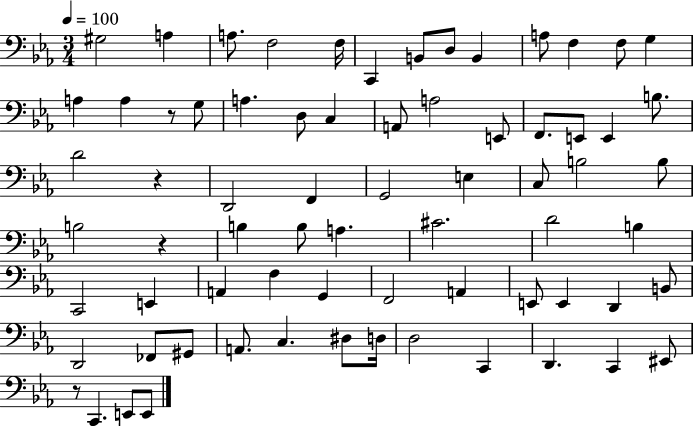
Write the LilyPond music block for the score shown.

{
  \clef bass
  \numericTimeSignature
  \time 3/4
  \key ees \major
  \tempo 4 = 100
  gis2 a4 | a8. f2 f16 | c,4 b,8 d8 b,4 | a8 f4 f8 g4 | \break a4 a4 r8 g8 | a4. d8 c4 | a,8 a2 e,8 | f,8. e,8 e,4 b8. | \break d'2 r4 | d,2 f,4 | g,2 e4 | c8 b2 b8 | \break b2 r4 | b4 b8 a4. | cis'2. | d'2 b4 | \break c,2 e,4 | a,4 f4 g,4 | f,2 a,4 | e,8 e,4 d,4 b,8 | \break d,2 fes,8 gis,8 | a,8. c4. dis8 d16 | d2 c,4 | d,4. c,4 eis,8 | \break r8 c,4. e,8 e,8 | \bar "|."
}